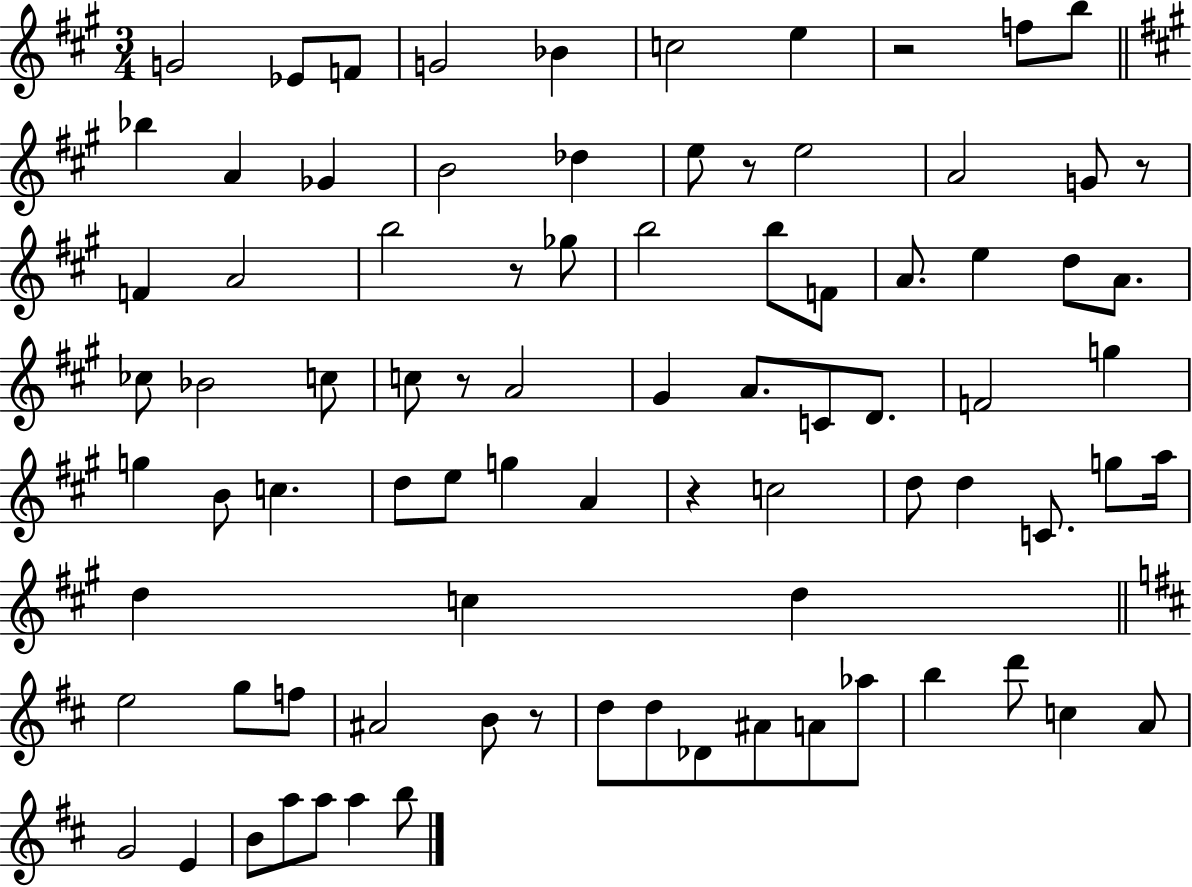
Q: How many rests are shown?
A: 7